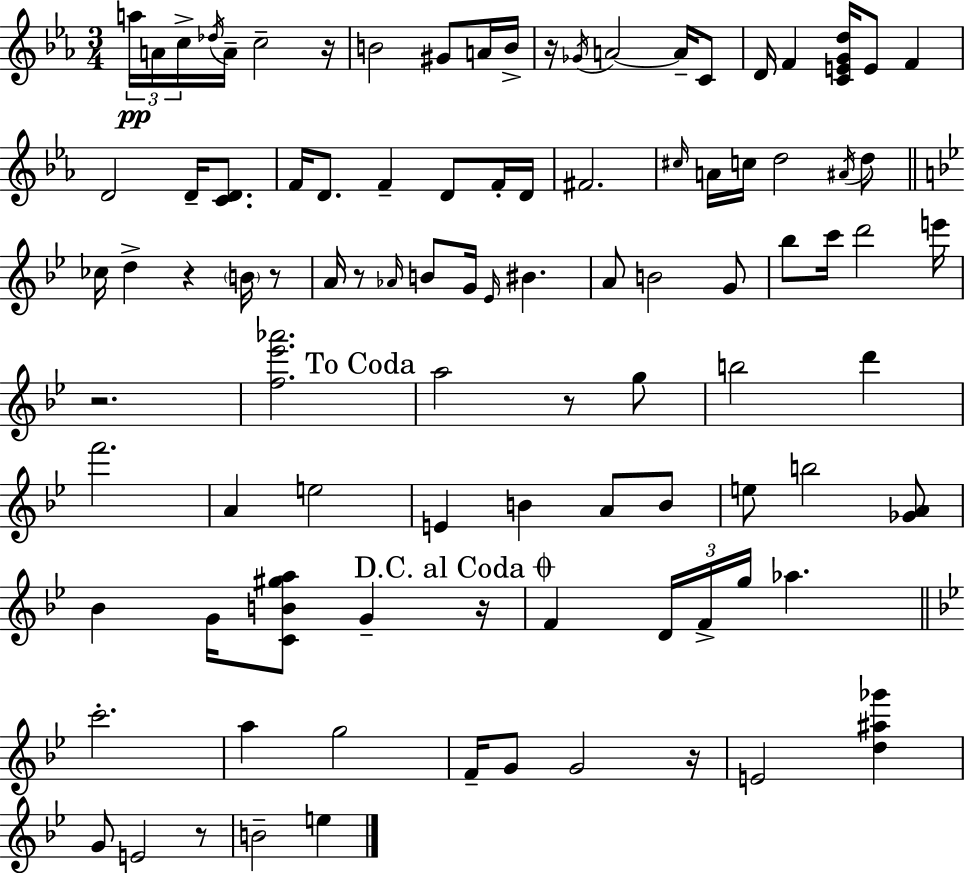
X:1
T:
M:3/4
L:1/8
K:Cm
(3!pp!=a/2 =A/2 !accent!c/2 {/_d/2} !tenuto!=A/2 !tenuto!c4 z/2 | =B4 ^G =A/2 !accent!=B/2 | z/2 {/_G/2} =A4- !tenuto!=A/2 C | D/2 F2 [C=EGd]/2 =E F2 |
D4 !tenuto!D/2 [CD]3/2 | F/2 D3/2 !tenuto!F2 D .F/2 D/2 | ^F6 | {^c/2} =A/2 =c/2 d4 {/^A/2} d ||
K:Bb
_c/2 !accent!d2 z2 =B/2 z | A/2 z {_A/2} =B G/2 {E/2} ^B3 | A =B4 G | b c'/2 d'4 =e'/2 |
z6 | [fe'_a']6 "^To Coda"| a4 z g | =b4 d'2 |
f'6 | A2 =e4 | =E2 =B2 A =B | =e =b4 [_GA] |
B2 G/2 [C=B^ga] !tenuto!=G2 z/2 "^D.C. al Coda"| !coda!F2 (3D/2 !accent!F/2 g/2 _a3 ||
K:Bb
.c'6 | a2 g4 | !tenuto!F/2 G G4 z/2 | =E4 [d^a_g']2 |
G =E4 z | !tenuto!=B4 =e2 |]